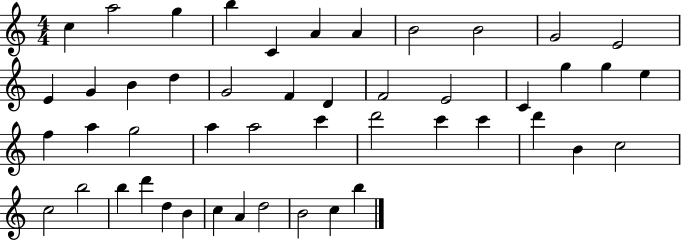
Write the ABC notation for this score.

X:1
T:
M:4/4
L:1/8
K:C
c2 a4 g2 | b2 C2 A2 A2 | B4 B4 | G4 E4 |
E2 G2 B2 d2 | G4 F2 D2 | F4 E4 | C2 g2 g2 e2 |
f2 a2 g4 | a2 a4 c'2 | d'4 c'2 c'2 | d'2 B2 c4 |
c4 b4 | b2 d'2 d2 B2 | c2 A2 d4 | B4 c2 b2 |]